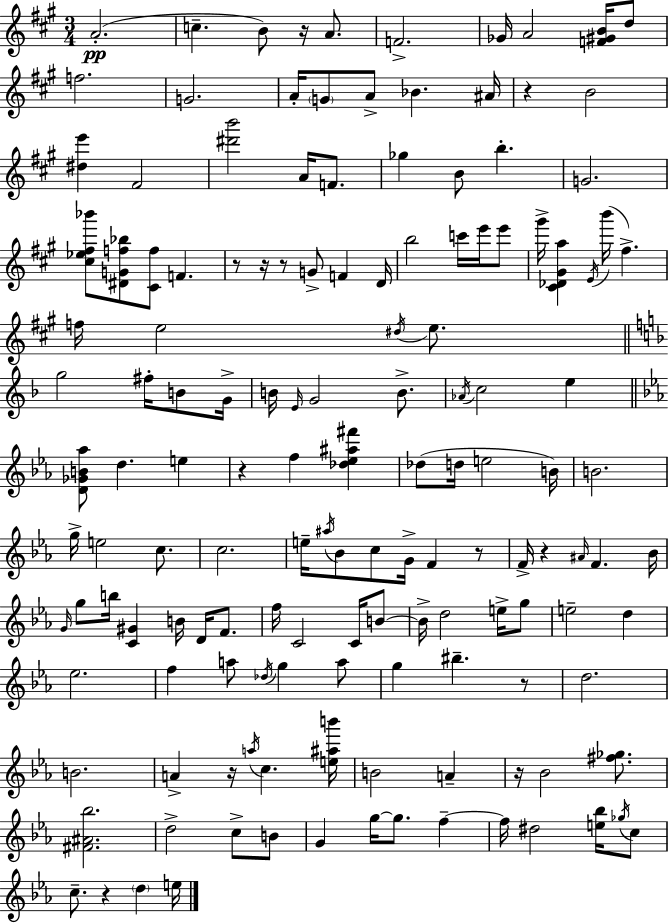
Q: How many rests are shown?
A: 12